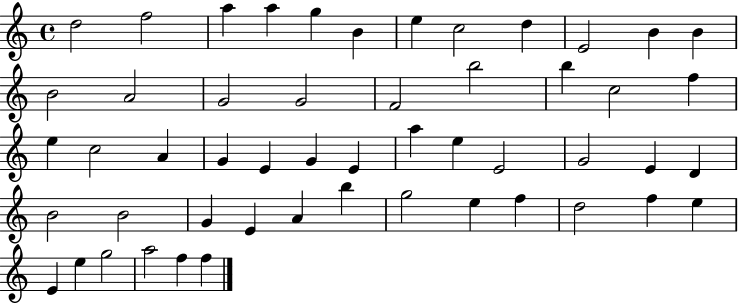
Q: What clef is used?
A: treble